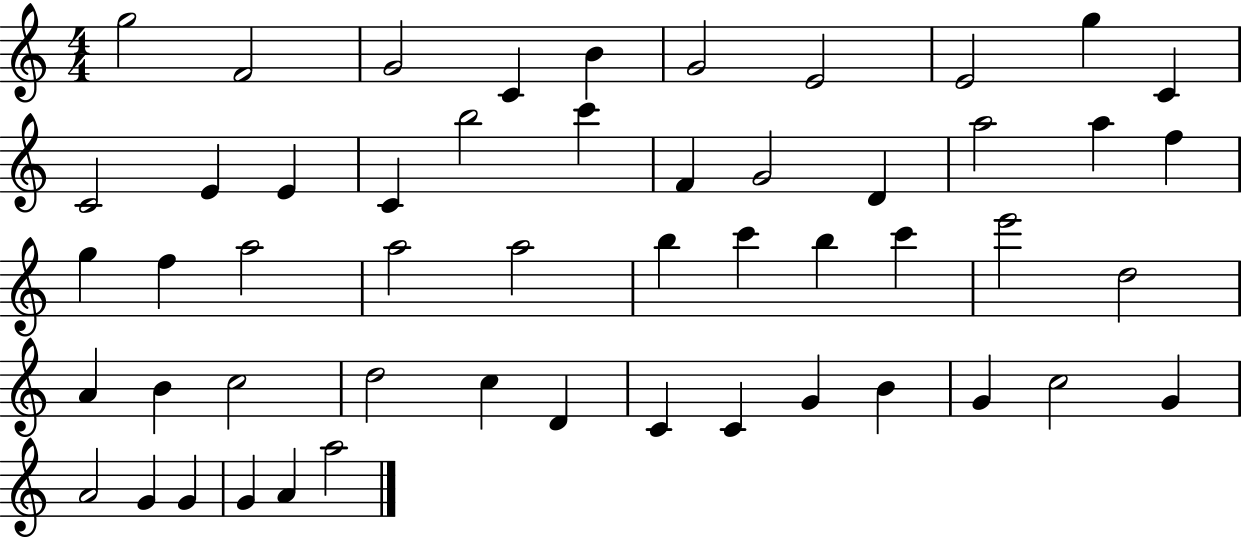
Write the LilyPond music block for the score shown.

{
  \clef treble
  \numericTimeSignature
  \time 4/4
  \key c \major
  g''2 f'2 | g'2 c'4 b'4 | g'2 e'2 | e'2 g''4 c'4 | \break c'2 e'4 e'4 | c'4 b''2 c'''4 | f'4 g'2 d'4 | a''2 a''4 f''4 | \break g''4 f''4 a''2 | a''2 a''2 | b''4 c'''4 b''4 c'''4 | e'''2 d''2 | \break a'4 b'4 c''2 | d''2 c''4 d'4 | c'4 c'4 g'4 b'4 | g'4 c''2 g'4 | \break a'2 g'4 g'4 | g'4 a'4 a''2 | \bar "|."
}